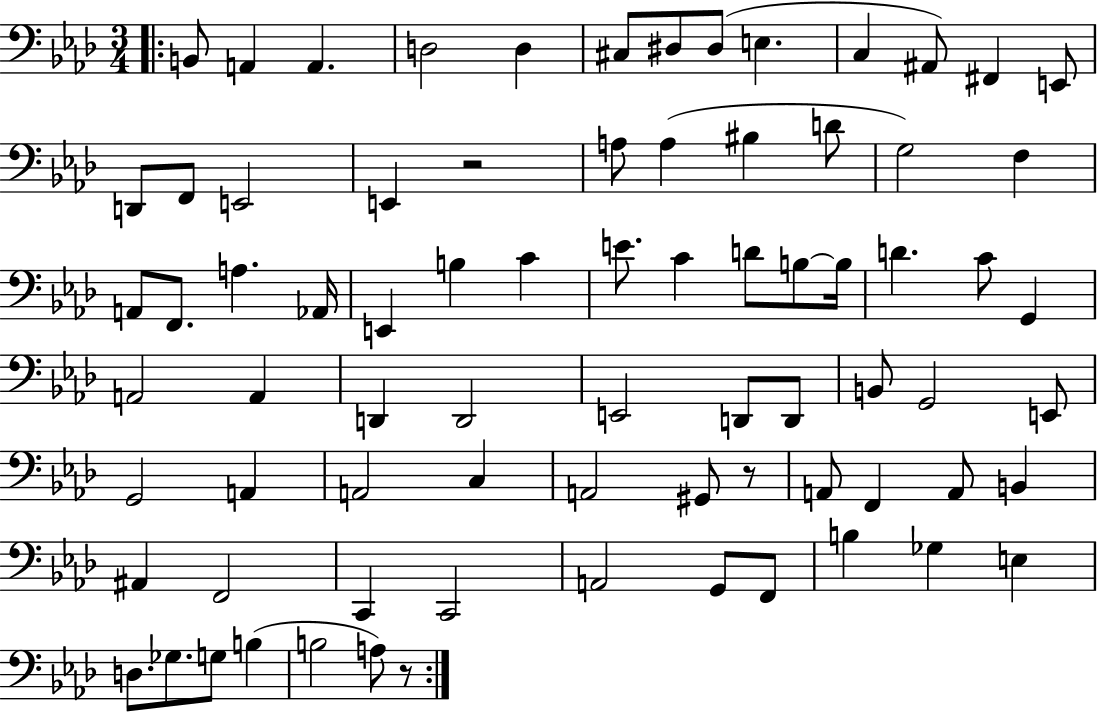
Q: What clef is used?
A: bass